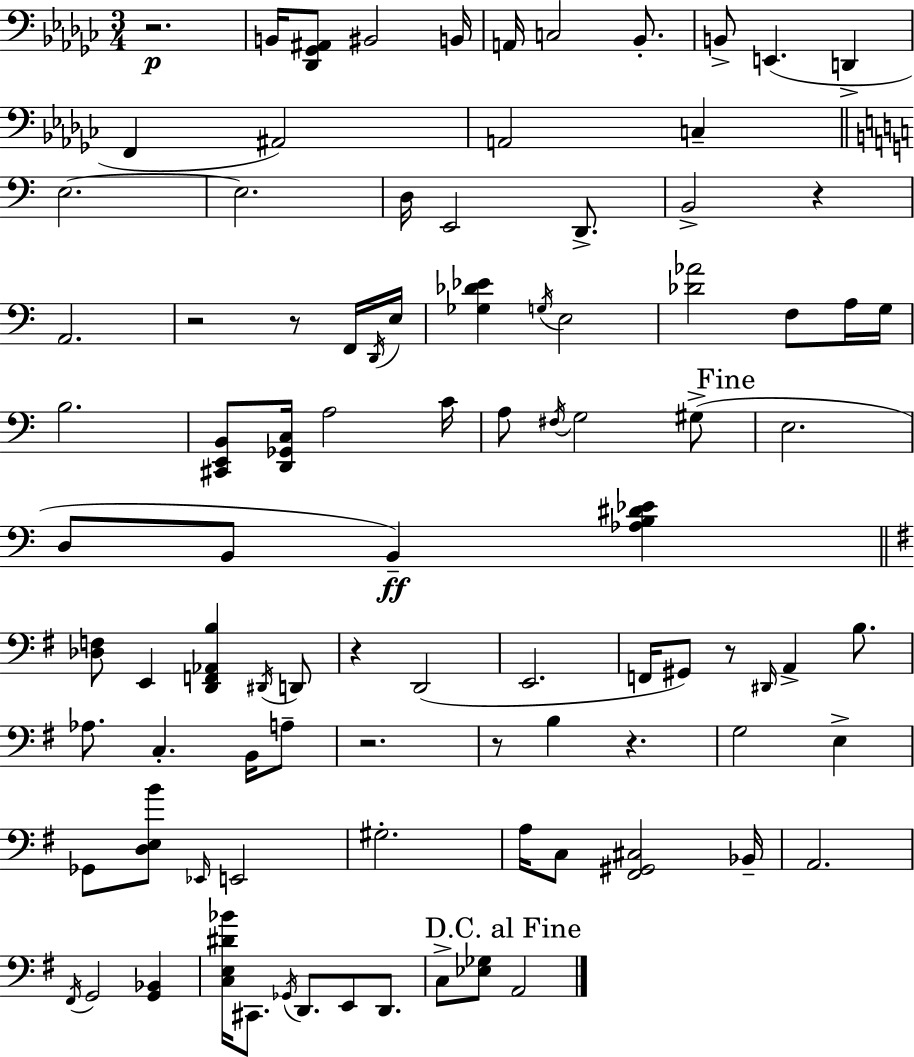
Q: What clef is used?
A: bass